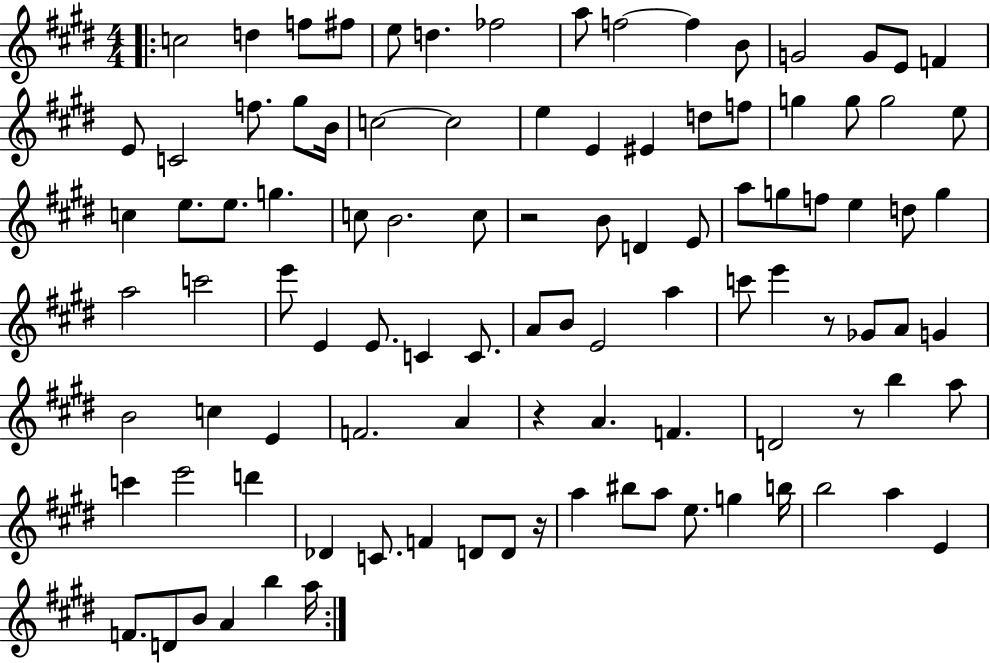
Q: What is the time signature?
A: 4/4